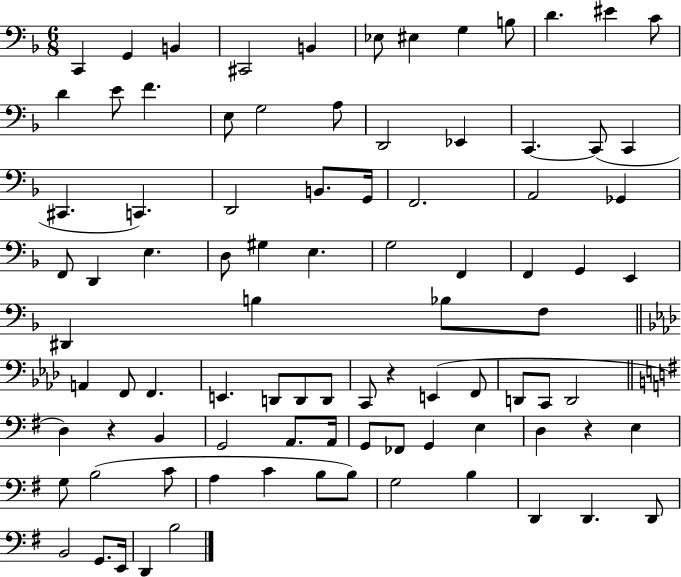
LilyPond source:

{
  \clef bass
  \numericTimeSignature
  \time 6/8
  \key f \major
  c,4 g,4 b,4 | cis,2 b,4 | ees8 eis4 g4 b8 | d'4. eis'4 c'8 | \break d'4 e'8 f'4. | e8 g2 a8 | d,2 ees,4 | c,4.~ c,8( c,4 | \break cis,4. c,4.) | d,2 b,8. g,16 | f,2. | a,2 ges,4 | \break f,8 d,4 e4. | d8 gis4 e4. | g2 f,4 | f,4 g,4 e,4 | \break dis,4 b4 bes8 f8 | \bar "||" \break \key f \minor a,4 f,8 f,4. | e,4. d,8 d,8 d,8 | c,8 r4 e,4( f,8 | d,8 c,8 d,2 | \break \bar "||" \break \key g \major d4) r4 b,4 | g,2 a,8. a,16 | g,8 fes,8 g,4 e4 | d4 r4 e4 | \break g8 b2( c'8 | a4 c'4 b8 b8) | g2 b4 | d,4 d,4. d,8 | \break b,2 g,8. e,16 | d,4 b2 | \bar "|."
}